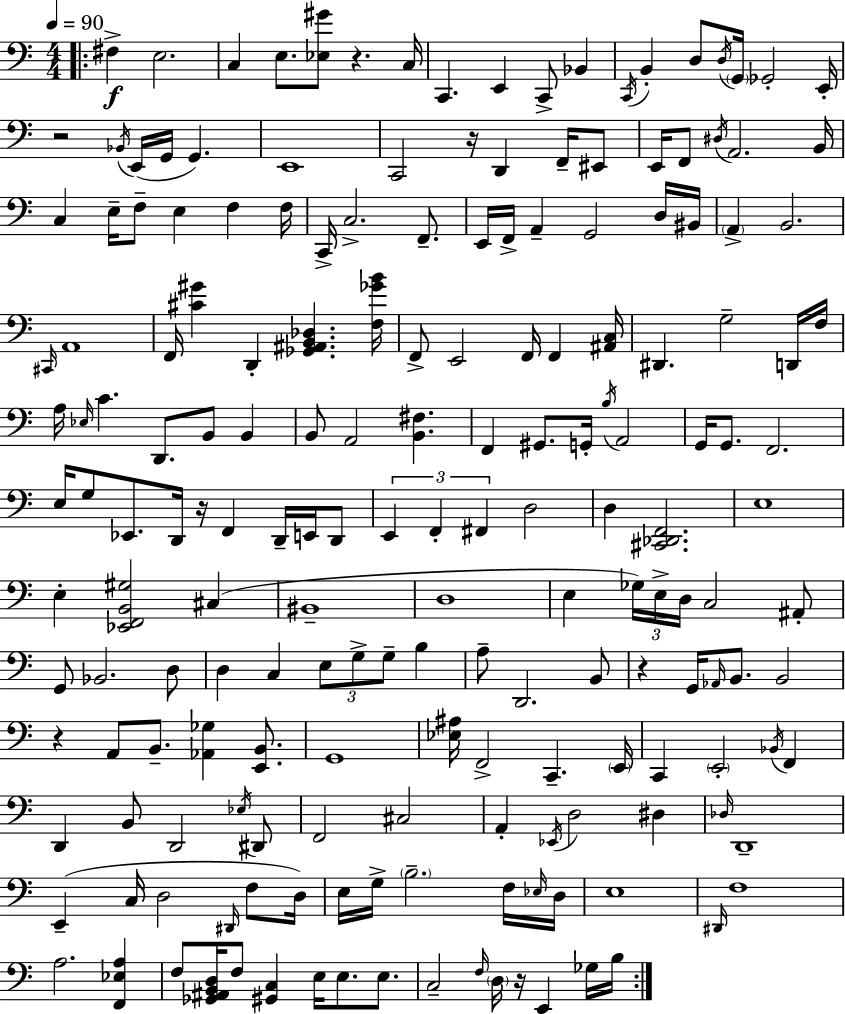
{
  \clef bass
  \numericTimeSignature
  \time 4/4
  \key c \major
  \tempo 4 = 90
  \repeat volta 2 { \bar ".|:" fis4->\f e2. | c4 e8. <ees gis'>8 r4. c16 | c,4. e,4 c,8-> bes,4 | \acciaccatura { c,16 } b,4-. d8 \acciaccatura { d16 } \parenthesize g,16 ges,2-. e,16-. | \break r2 \acciaccatura { bes,16 }( e,16 g,16 g,4.) | e,1 | c,2 r16 d,4 f,16-- eis,8 | e,16 f,8 \acciaccatura { dis16 } a,2. b,16 | \break c4 e16-- f8-- e4 f4 f16 | c,16-> c2.-> f,8.-- | e,16 f,16-> a,4-- g,2 d16 bis,16 | \parenthesize a,4-> b,2. | \break \grace { cis,16 } a,1 | f,16 <cis' gis'>4 d,4-. <ges, ais, b, des>4. <f ges' b'>16 | f,8-> e,2 f,16 f,4 <ais, c>16 | dis,4. g2-- d,16 f16 | \break a16 \grace { ees16 } c'4. d,8. b,8 b,4 | b,8 a,2 <b, fis>4. | f,4 gis,8. g,16-. \acciaccatura { b16 } a,2 | g,16 g,8. f,2. | \break e16 g8 ees,8. d,16 r16 f,4 d,16-- e,16 d,8 | \tuplet 3/2 { e,4 f,4-. fis,4 } d2 | d4 <cis, des, f,>2. | e1 | \break e4-. <ees, f, b, gis>2 cis4( | bis,1-- | d1 | e4 \tuplet 3/2 { ges16) e16-> d16 } c2 ais,8-. | \break g,8 bes,2. d8 | d4 c4 \tuplet 3/2 { e8 g8-> g8-- } b4 | a8-- d,2. b,8 | r4 g,16 \grace { aes,16 } b,8. b,2 | \break r4 a,8 b,8.-- <aes, ges>4 <e, b,>8. | g,1 | <ees ais>16 f,2-> c,4.-- \parenthesize e,16 | c,4 \parenthesize e,2-. \acciaccatura { bes,16 } f,4 | \break d,4 b,8 d,2 \acciaccatura { ees16 } dis,8 | f,2 cis2 | a,4-. \acciaccatura { ees,16 } d2 dis4 | \grace { des16 } d,1-- | \break e,4--( c16 d2 \grace { dis,16 } f8 d16) | e16 g16-> \parenthesize b2.-- f16 \grace { ees16 } d16 | e1 | \grace { dis,16 } f1 | \break a2. <f, ees a>4 | f8 <ges, ais, b, d>16 f8 <gis, c>4 e16 e8. e8. | c2-- \grace { f16 } \parenthesize d16 r16 e,4 ges16 b16 | }
}